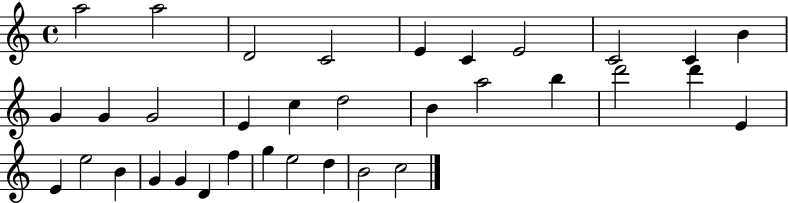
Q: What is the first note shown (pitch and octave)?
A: A5